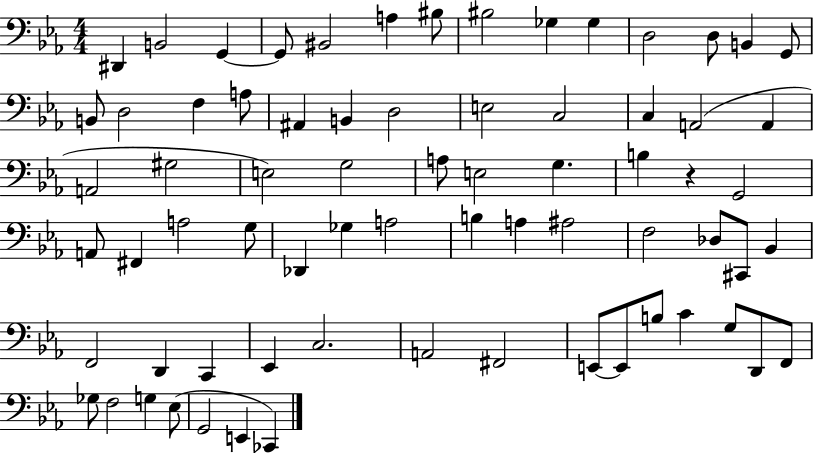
X:1
T:
M:4/4
L:1/8
K:Eb clef=bass
^D,,2 =B,,4 G,,2- | G,, ^B,,4 =A,2 ^B, | ^B,4 _G,2 _G,2 | D,4 D, =B,,2 G,, |
=B,, D,4 F,2 =A, | ^A,,2 =B,,2 D,4 | =E,4 C,4 | C,2 (=A,,4 =A,,2 |
=A,,4 ^G,4 | =E,4) G,4 | =A, =E,4 G,3 | =B,2 z2 G,,4 |
=A,, ^F,,2 =A,4 G, | _D,,2 _G,2 =A,4 | =B,2 =A,2 ^A,4 | F,4 _D, ^C,, B,,2 |
F,,4 D,,2 C,,2 | E,,2 C,6 | =A,,4 ^F,,4 | =E,,- =E,, =B, C2 G, D,, F,, |
_G, F,4 =G,2 (E, | G,,4 =E,,2 _C,,2) |]